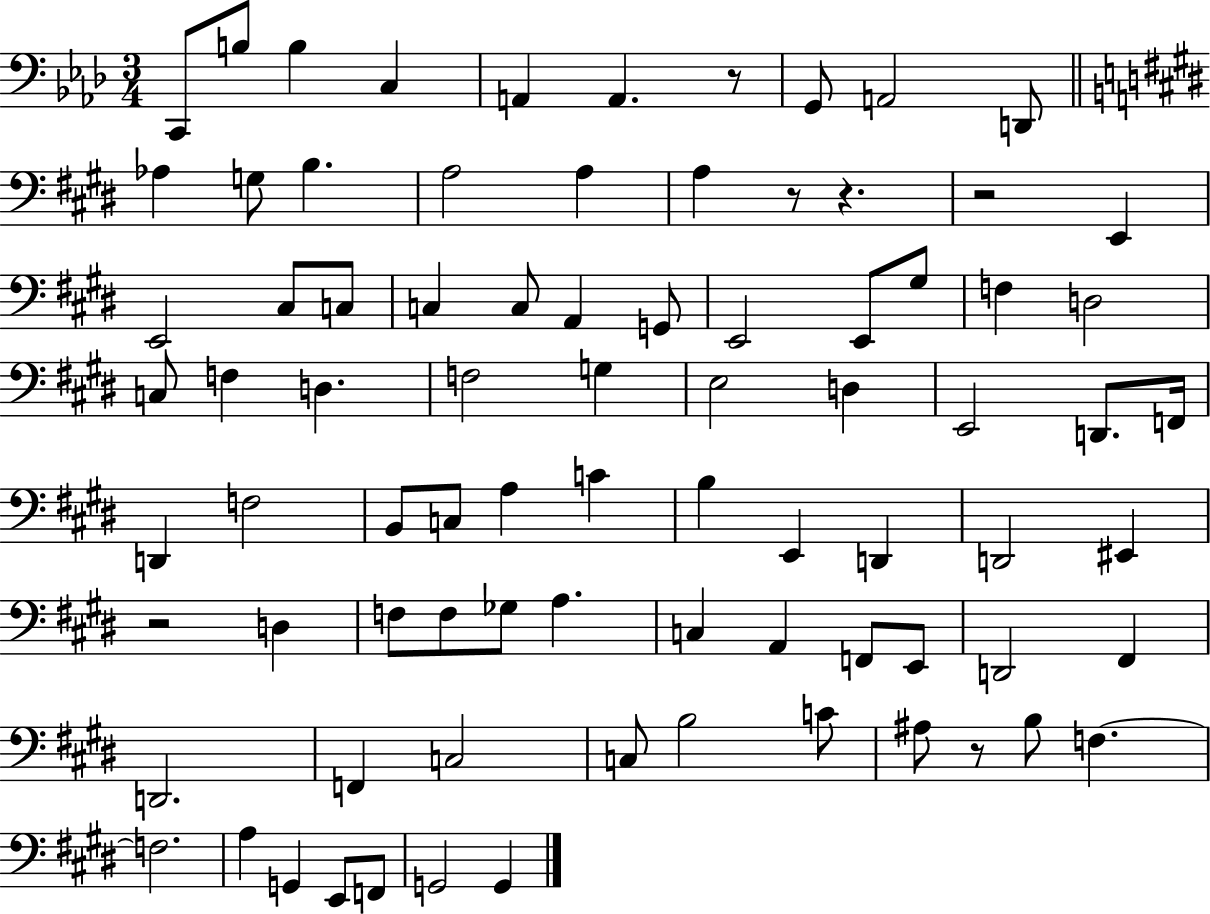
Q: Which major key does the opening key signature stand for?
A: Ab major